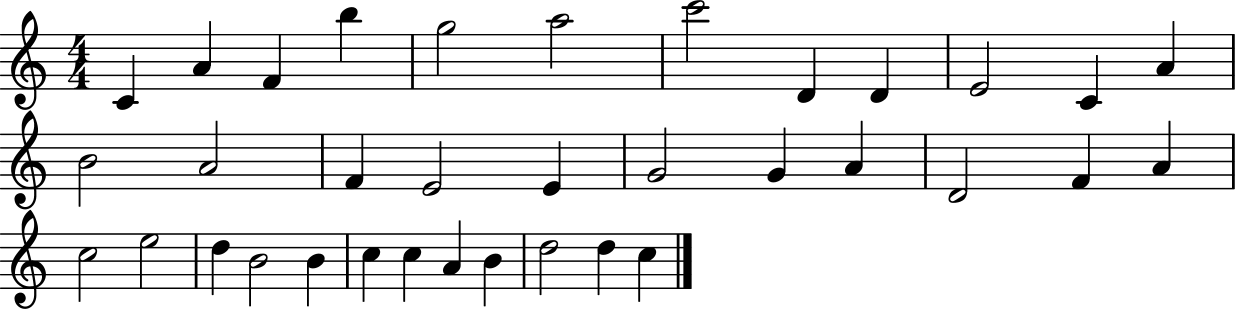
{
  \clef treble
  \numericTimeSignature
  \time 4/4
  \key c \major
  c'4 a'4 f'4 b''4 | g''2 a''2 | c'''2 d'4 d'4 | e'2 c'4 a'4 | \break b'2 a'2 | f'4 e'2 e'4 | g'2 g'4 a'4 | d'2 f'4 a'4 | \break c''2 e''2 | d''4 b'2 b'4 | c''4 c''4 a'4 b'4 | d''2 d''4 c''4 | \break \bar "|."
}